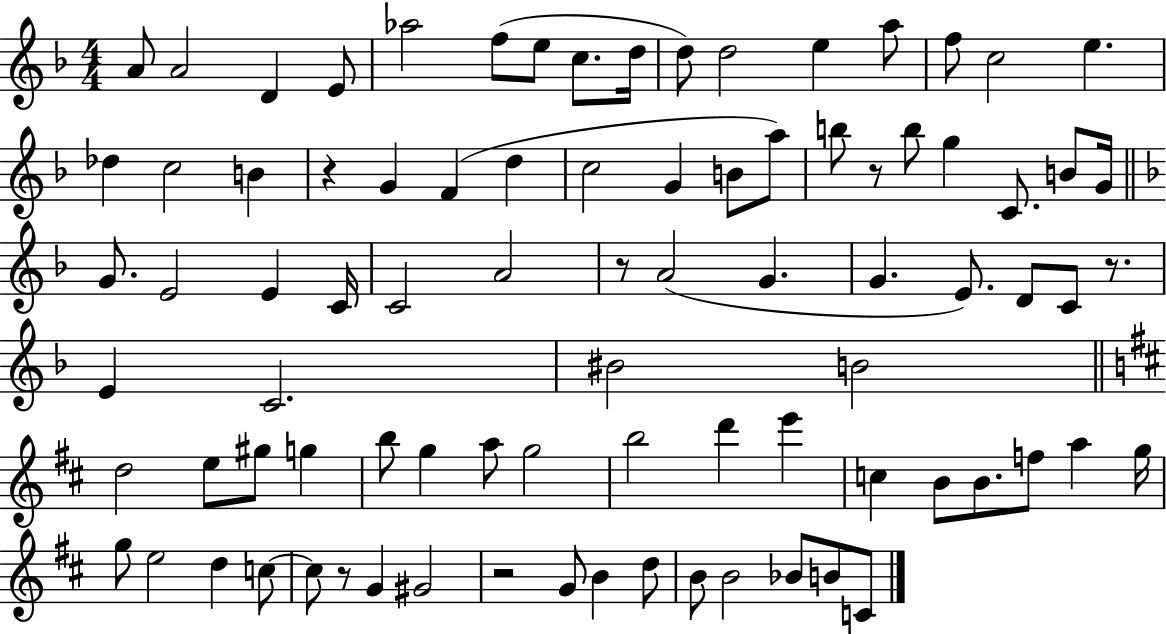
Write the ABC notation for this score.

X:1
T:
M:4/4
L:1/8
K:F
A A4 D2 E | _a4 (f e c3/2 d/2 | d) d4 e2 a | f c4 e3 |
_d2 c4 =B2 | z2 G2 (F2 d2 | c4 G2 =B a) | =b z =b g2 C3/2 =B G/2 ||
K:Dm
G3/2 E4 E2 C/2 | C4 A4 | z (A4 G3 | G3 E3/2) D C z3/2 |
E2 C6 | ^B4 =B4 ||
K:D
d4 e ^g =g2 | b g2 a g4 | b4 d'2 e'2 | =c2 B B3/2 =f a2 g/2 |
g e4 d2 =c- | =c z G2 ^G4 | z4 G B2 d | B B4 _B =B =C |]